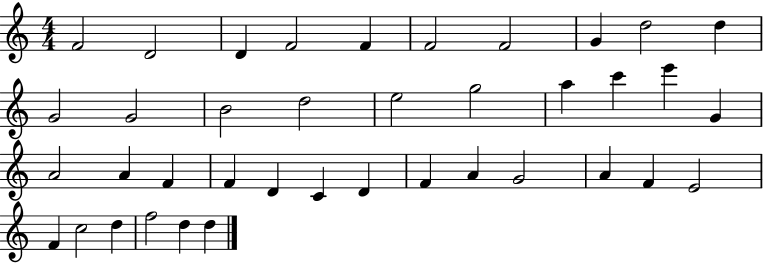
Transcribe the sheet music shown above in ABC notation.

X:1
T:
M:4/4
L:1/8
K:C
F4 D4 | D2 F4 F2 | F4 F4 | G2 d4 d2 |
G4 G4 | B4 d4 | e4 g4 | a2 c'2 e'2 G2 |
A4 A2 F2 | F2 D2 C2 D2 | F2 A2 G4 | A2 F2 E4 |
F2 c4 d2 | f4 d2 d2 |]